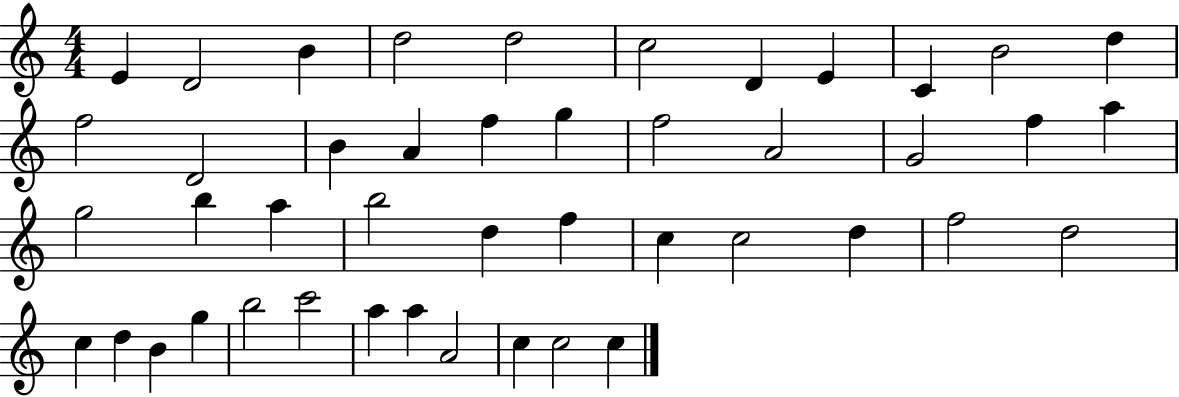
E4/q D4/h B4/q D5/h D5/h C5/h D4/q E4/q C4/q B4/h D5/q F5/h D4/h B4/q A4/q F5/q G5/q F5/h A4/h G4/h F5/q A5/q G5/h B5/q A5/q B5/h D5/q F5/q C5/q C5/h D5/q F5/h D5/h C5/q D5/q B4/q G5/q B5/h C6/h A5/q A5/q A4/h C5/q C5/h C5/q